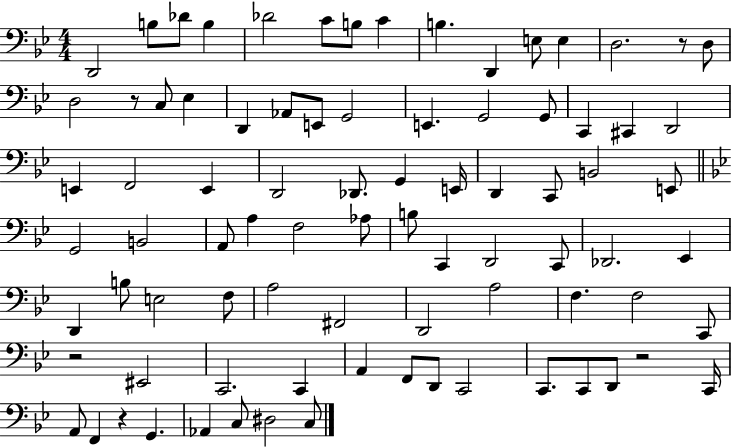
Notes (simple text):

D2/h B3/e Db4/e B3/q Db4/h C4/e B3/e C4/q B3/q. D2/q E3/e E3/q D3/h. R/e D3/e D3/h R/e C3/e Eb3/q D2/q Ab2/e E2/e G2/h E2/q. G2/h G2/e C2/q C#2/q D2/h E2/q F2/h E2/q D2/h Db2/e. G2/q E2/s D2/q C2/e B2/h E2/e G2/h B2/h A2/e A3/q F3/h Ab3/e B3/e C2/q D2/h C2/e Db2/h. Eb2/q D2/q B3/e E3/h F3/e A3/h F#2/h D2/h A3/h F3/q. F3/h C2/e R/h E#2/h C2/h. C2/q A2/q F2/e D2/e C2/h C2/e. C2/e D2/e R/h C2/s A2/e F2/q R/q G2/q. Ab2/q C3/e D#3/h C3/e